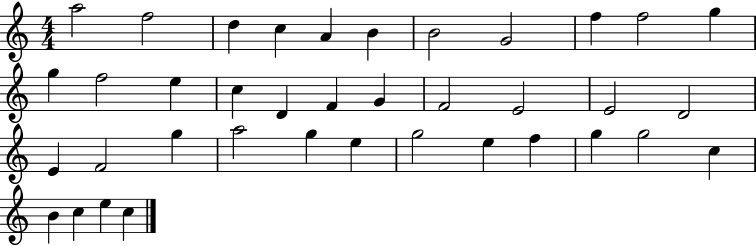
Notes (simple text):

A5/h F5/h D5/q C5/q A4/q B4/q B4/h G4/h F5/q F5/h G5/q G5/q F5/h E5/q C5/q D4/q F4/q G4/q F4/h E4/h E4/h D4/h E4/q F4/h G5/q A5/h G5/q E5/q G5/h E5/q F5/q G5/q G5/h C5/q B4/q C5/q E5/q C5/q